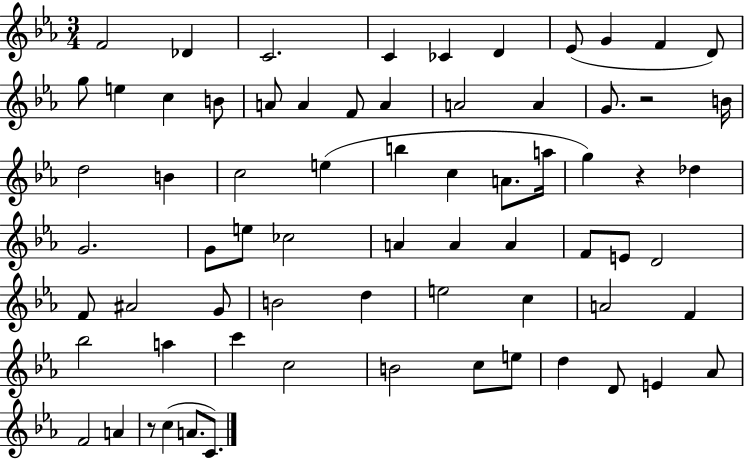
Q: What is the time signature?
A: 3/4